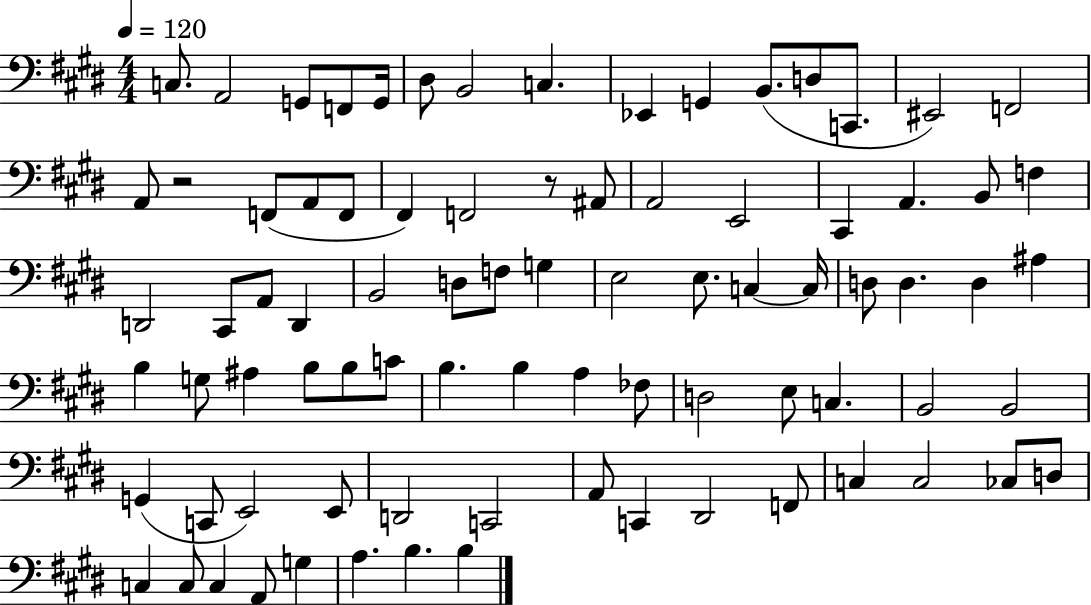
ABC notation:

X:1
T:
M:4/4
L:1/8
Q:1/4=120
K:E clef=bass
=C,3/2 A,,4 =G,, =F,, =G,,/2 | D, B,,4 =C,3 | _E,,2 =G,,2 (B,,3/2 =D, =C,,3/2 | ^E,,4) =F,,4 |
A,, z4 (=F,, A,, =F,, | F,,2) =F,,4 z ^A,, | A,,4 E,,4 | C,,2 A,,3 B,, =F,2 |
=D,,4 C,, A,, =D,,2 | B,,4 =D, =F, =G,2 | E,4 E,3/2 =C,2- =C,/2 | =D, =D,3 =D,2 ^A,2 |
B,2 =G, ^A,2 B, B, =C | B,3 B,2 A,2 _F, | =D,4 E, =C,3 | B,,4 B,,4 |
(=G,,2 =C,, E,,4) E,, | =D,,4 =C,,4 | A,, =C,,2 D,,4 =F,, | =C,2 =C,4 _C, =D, |
=C,2 =C, =C,2 A,, =G,2 | A,3 B,3 B,2 |]